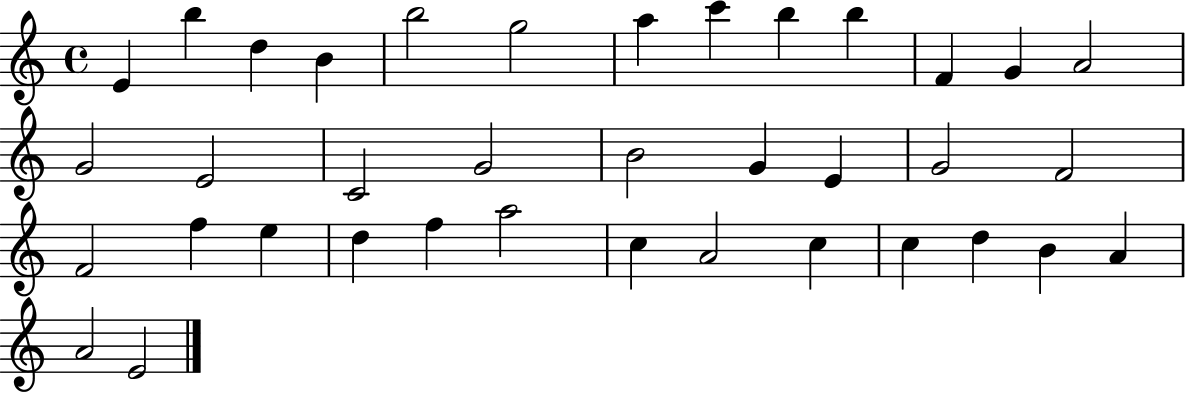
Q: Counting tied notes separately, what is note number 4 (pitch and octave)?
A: B4